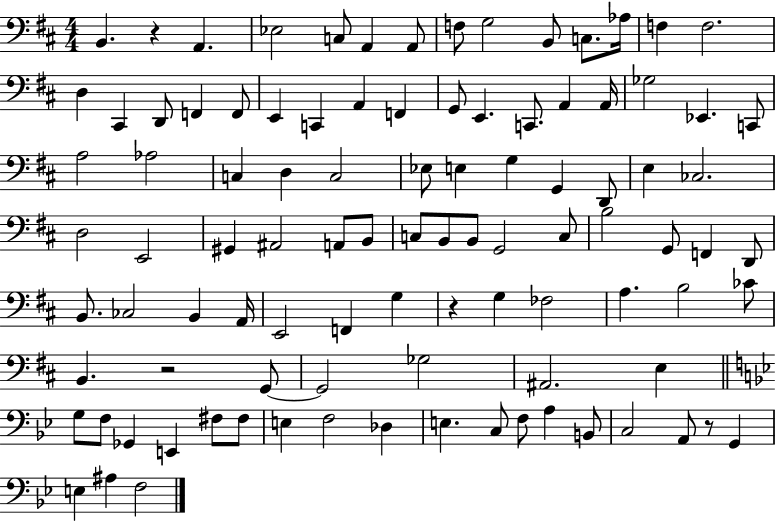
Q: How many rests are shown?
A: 4